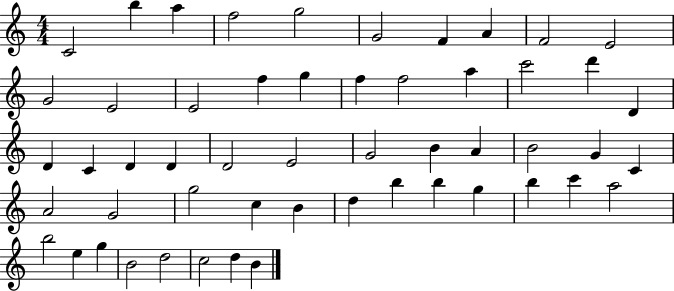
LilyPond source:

{
  \clef treble
  \numericTimeSignature
  \time 4/4
  \key c \major
  c'2 b''4 a''4 | f''2 g''2 | g'2 f'4 a'4 | f'2 e'2 | \break g'2 e'2 | e'2 f''4 g''4 | f''4 f''2 a''4 | c'''2 d'''4 d'4 | \break d'4 c'4 d'4 d'4 | d'2 e'2 | g'2 b'4 a'4 | b'2 g'4 c'4 | \break a'2 g'2 | g''2 c''4 b'4 | d''4 b''4 b''4 g''4 | b''4 c'''4 a''2 | \break b''2 e''4 g''4 | b'2 d''2 | c''2 d''4 b'4 | \bar "|."
}